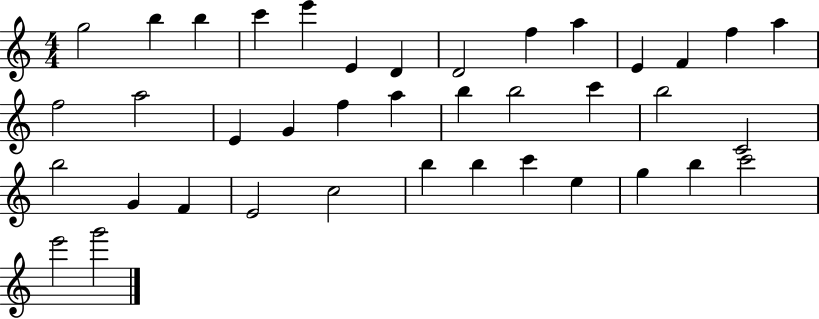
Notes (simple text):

G5/h B5/q B5/q C6/q E6/q E4/q D4/q D4/h F5/q A5/q E4/q F4/q F5/q A5/q F5/h A5/h E4/q G4/q F5/q A5/q B5/q B5/h C6/q B5/h C4/h B5/h G4/q F4/q E4/h C5/h B5/q B5/q C6/q E5/q G5/q B5/q C6/h E6/h G6/h